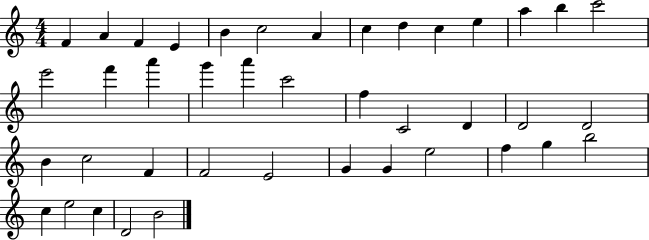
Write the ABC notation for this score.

X:1
T:
M:4/4
L:1/8
K:C
F2 A2 F2 E2 | B2 c4 A2 | c2 d2 c2 e2 | a2 b2 c'4 |
e'4 f'2 a'2 | g'2 a'2 c'4 | f2 C4 D2 | D4 D4 |
B2 c4 F2 | F4 E4 | G2 G2 e4 | f2 g2 b4 |
c2 e4 c2 | D4 B4 |]